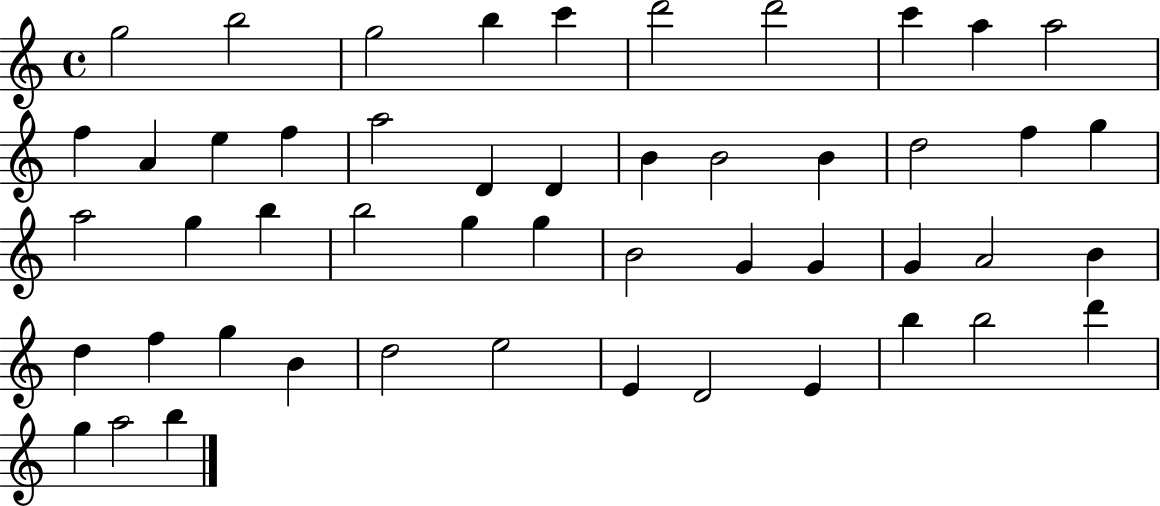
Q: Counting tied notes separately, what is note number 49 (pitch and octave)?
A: A5